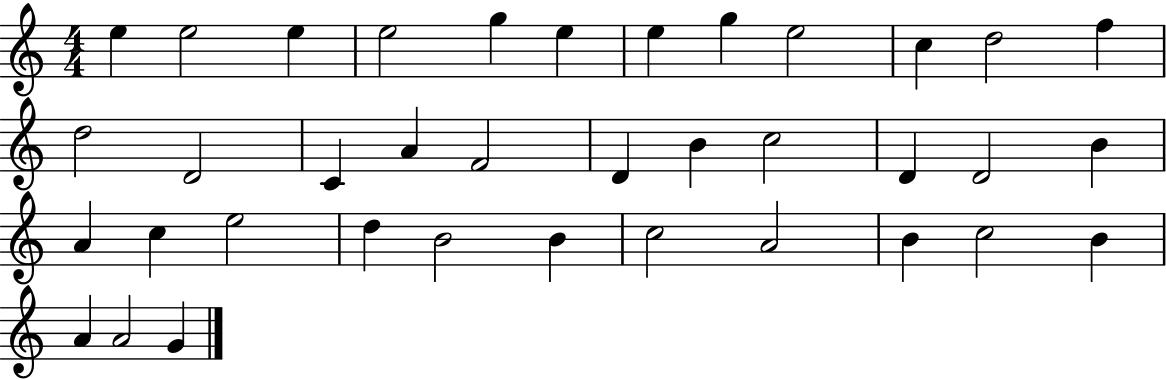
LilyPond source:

{
  \clef treble
  \numericTimeSignature
  \time 4/4
  \key c \major
  e''4 e''2 e''4 | e''2 g''4 e''4 | e''4 g''4 e''2 | c''4 d''2 f''4 | \break d''2 d'2 | c'4 a'4 f'2 | d'4 b'4 c''2 | d'4 d'2 b'4 | \break a'4 c''4 e''2 | d''4 b'2 b'4 | c''2 a'2 | b'4 c''2 b'4 | \break a'4 a'2 g'4 | \bar "|."
}